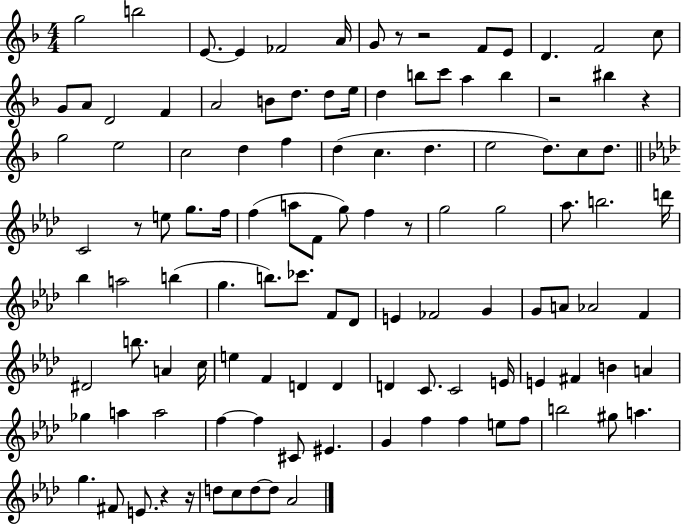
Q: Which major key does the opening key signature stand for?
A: F major